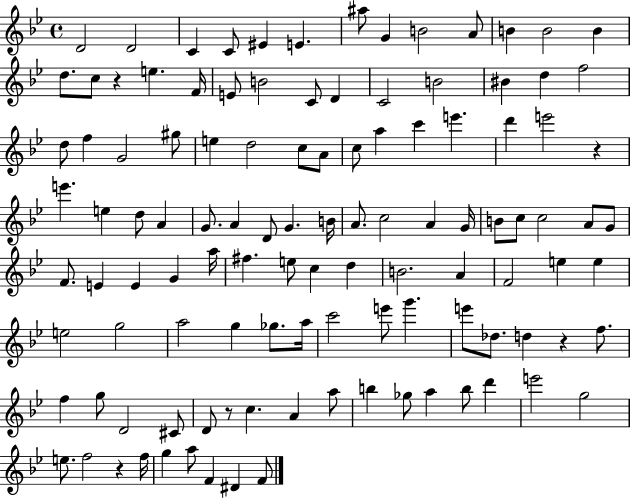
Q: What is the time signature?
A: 4/4